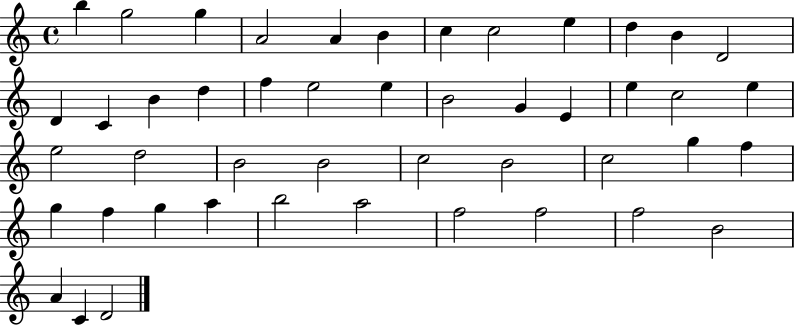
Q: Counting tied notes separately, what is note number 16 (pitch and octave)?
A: D5